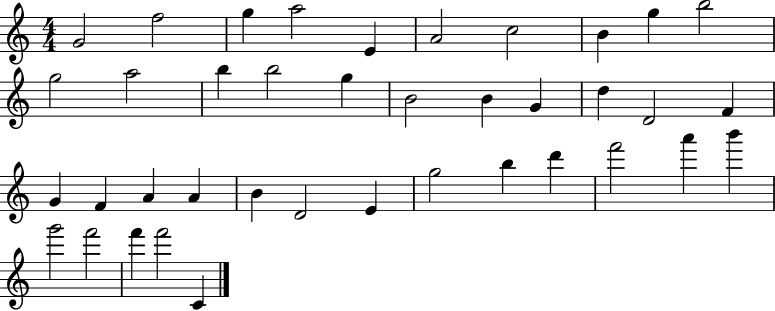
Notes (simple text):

G4/h F5/h G5/q A5/h E4/q A4/h C5/h B4/q G5/q B5/h G5/h A5/h B5/q B5/h G5/q B4/h B4/q G4/q D5/q D4/h F4/q G4/q F4/q A4/q A4/q B4/q D4/h E4/q G5/h B5/q D6/q F6/h A6/q B6/q G6/h F6/h F6/q F6/h C4/q